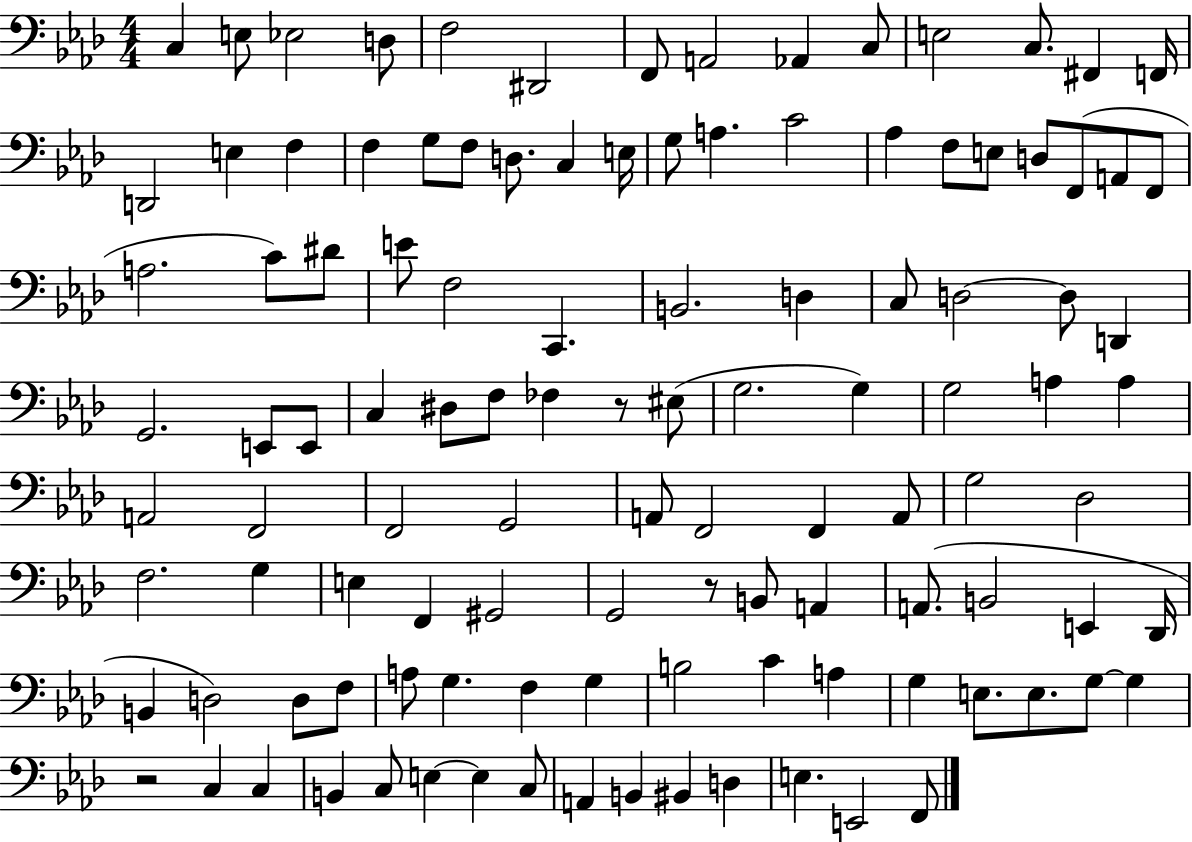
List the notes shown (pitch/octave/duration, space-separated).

C3/q E3/e Eb3/h D3/e F3/h D#2/h F2/e A2/h Ab2/q C3/e E3/h C3/e. F#2/q F2/s D2/h E3/q F3/q F3/q G3/e F3/e D3/e. C3/q E3/s G3/e A3/q. C4/h Ab3/q F3/e E3/e D3/e F2/e A2/e F2/e A3/h. C4/e D#4/e E4/e F3/h C2/q. B2/h. D3/q C3/e D3/h D3/e D2/q G2/h. E2/e E2/e C3/q D#3/e F3/e Fb3/q R/e E#3/e G3/h. G3/q G3/h A3/q A3/q A2/h F2/h F2/h G2/h A2/e F2/h F2/q A2/e G3/h Db3/h F3/h. G3/q E3/q F2/q G#2/h G2/h R/e B2/e A2/q A2/e. B2/h E2/q Db2/s B2/q D3/h D3/e F3/e A3/e G3/q. F3/q G3/q B3/h C4/q A3/q G3/q E3/e. E3/e. G3/e G3/q R/h C3/q C3/q B2/q C3/e E3/q E3/q C3/e A2/q B2/q B#2/q D3/q E3/q. E2/h F2/e